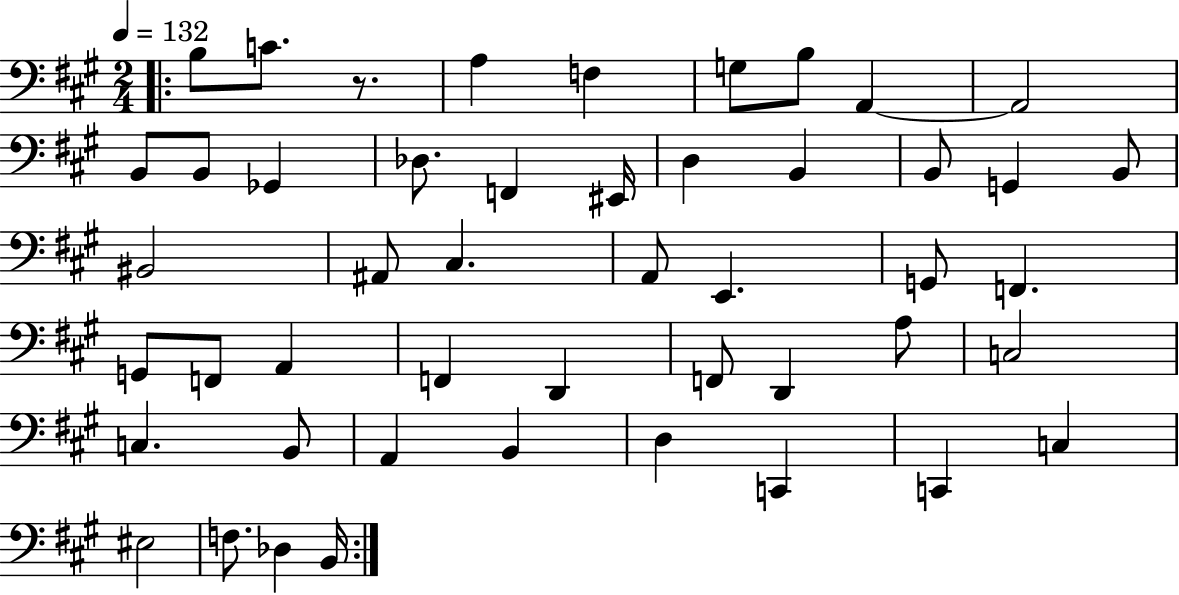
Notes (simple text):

B3/e C4/e. R/e. A3/q F3/q G3/e B3/e A2/q A2/h B2/e B2/e Gb2/q Db3/e. F2/q E#2/s D3/q B2/q B2/e G2/q B2/e B#2/h A#2/e C#3/q. A2/e E2/q. G2/e F2/q. G2/e F2/e A2/q F2/q D2/q F2/e D2/q A3/e C3/h C3/q. B2/e A2/q B2/q D3/q C2/q C2/q C3/q E#3/h F3/e. Db3/q B2/s